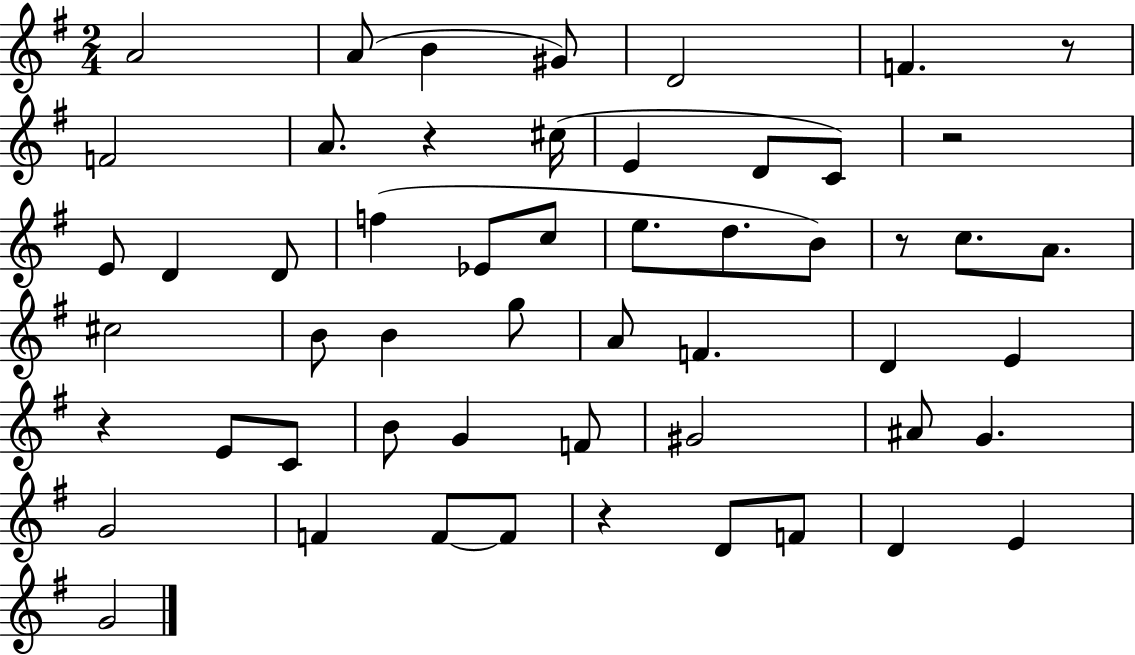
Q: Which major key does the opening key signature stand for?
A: G major